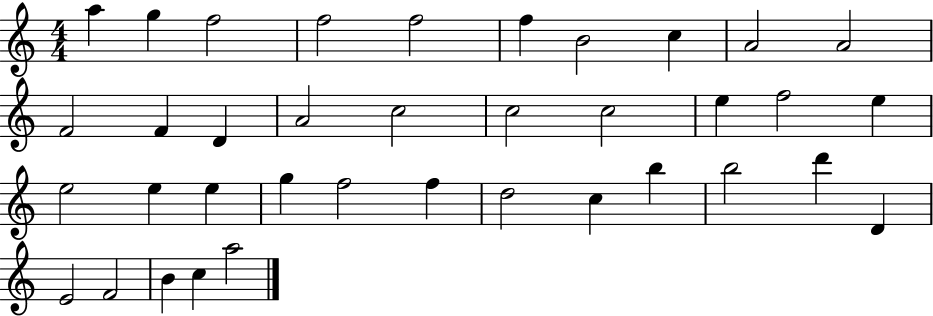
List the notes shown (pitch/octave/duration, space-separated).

A5/q G5/q F5/h F5/h F5/h F5/q B4/h C5/q A4/h A4/h F4/h F4/q D4/q A4/h C5/h C5/h C5/h E5/q F5/h E5/q E5/h E5/q E5/q G5/q F5/h F5/q D5/h C5/q B5/q B5/h D6/q D4/q E4/h F4/h B4/q C5/q A5/h